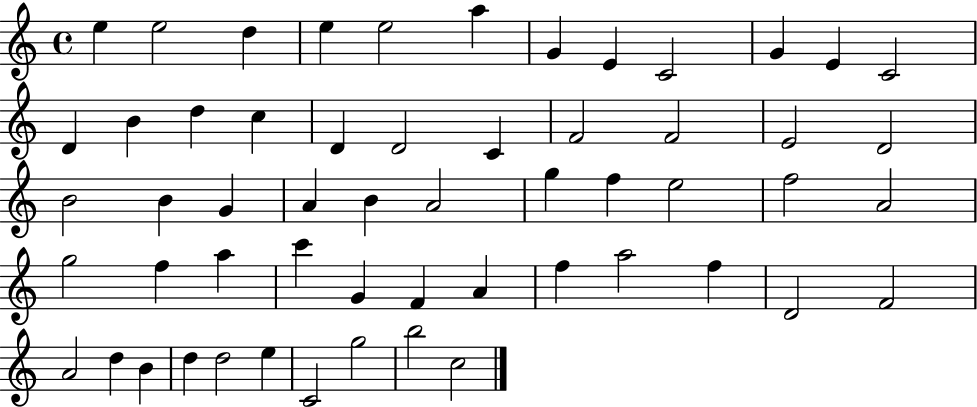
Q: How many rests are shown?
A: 0